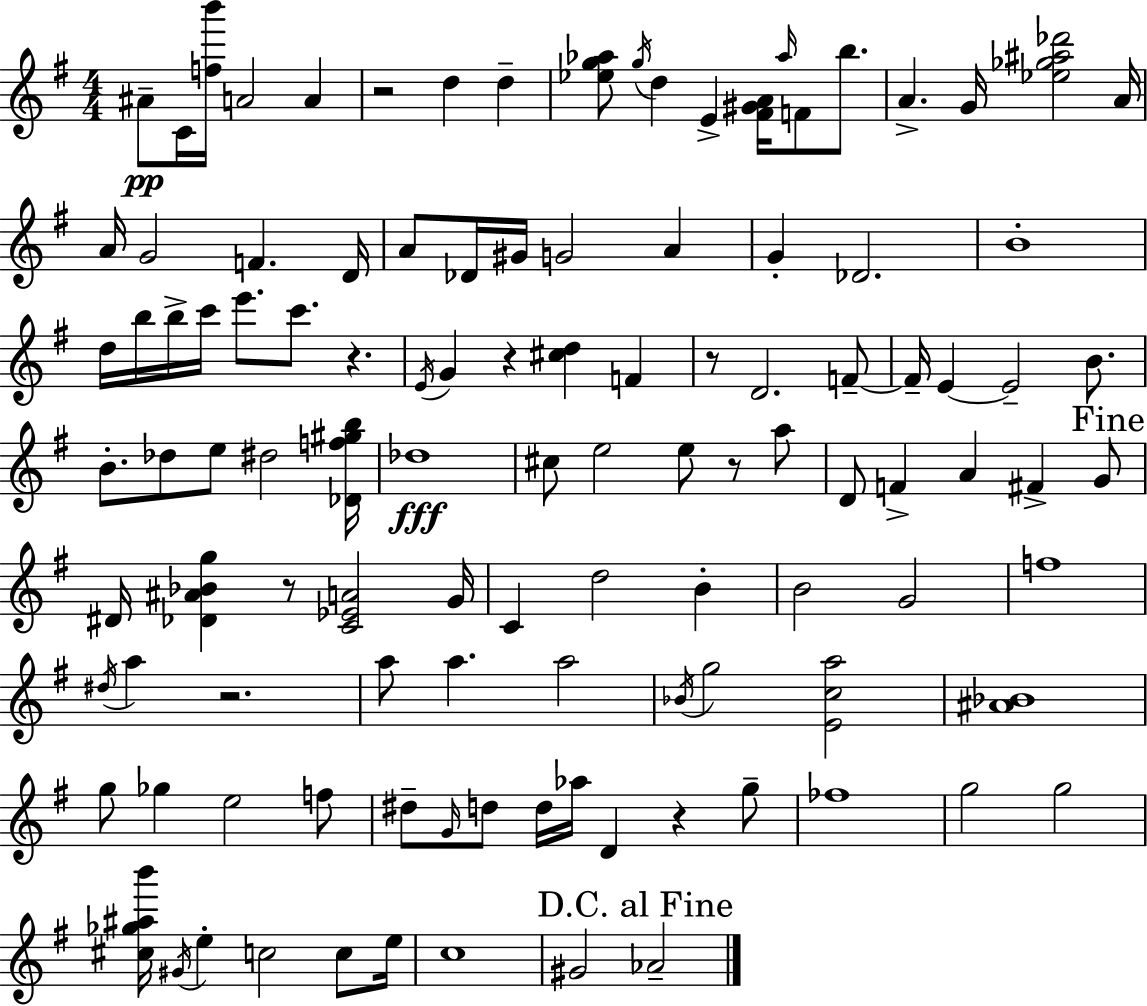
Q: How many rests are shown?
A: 8